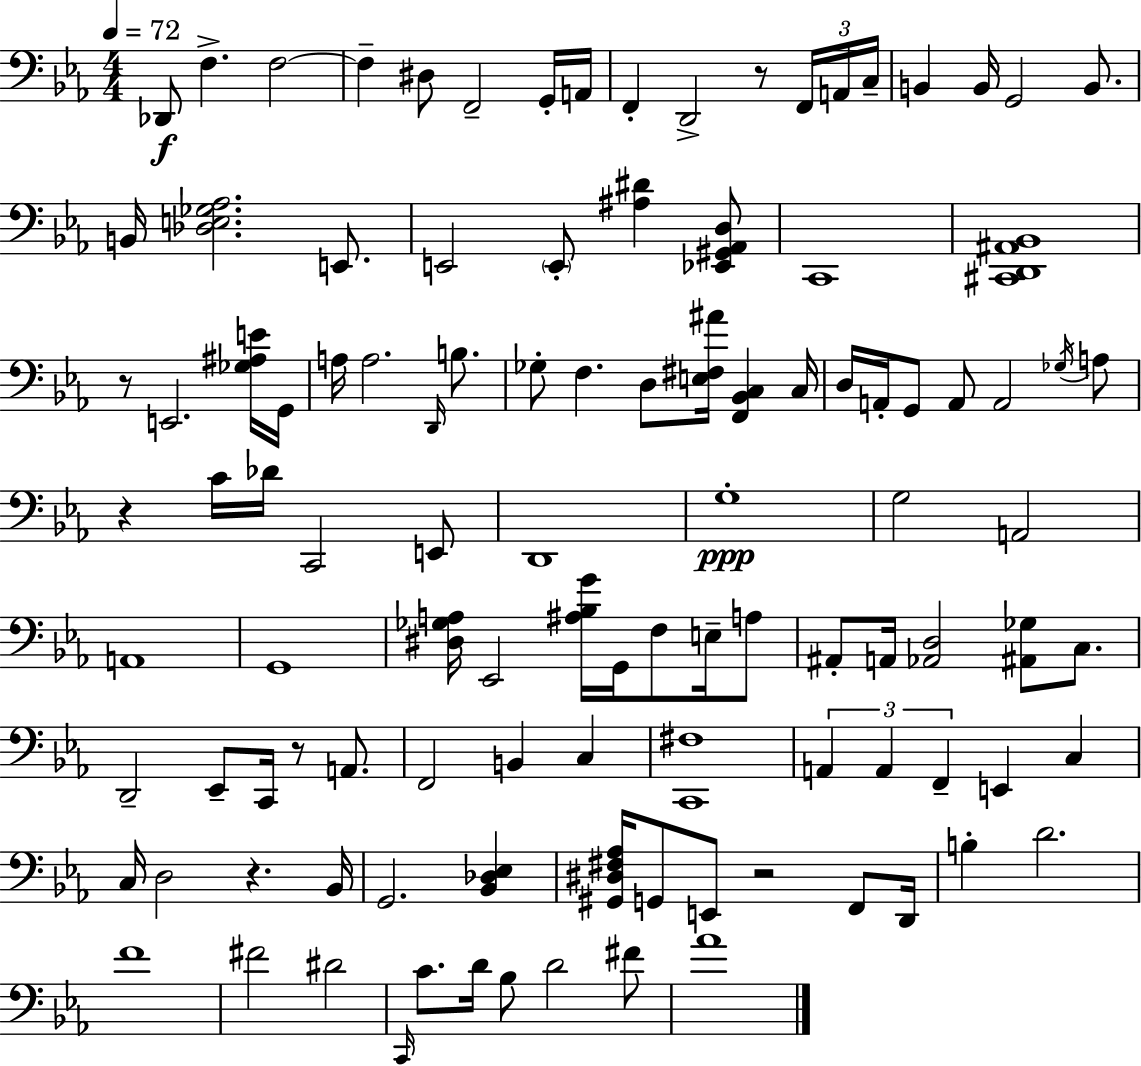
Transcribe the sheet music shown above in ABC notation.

X:1
T:
M:4/4
L:1/8
Q:1/4=72
K:Cm clef=bass
!f!_D,, !accent!F,3 F,4- | !tenuto!F,2 ^D, !tenuto!F,,4 .G,,/2 =A,,/2 | .F,,2 !accent!D,,4 z (3F,,/2 =A,,/2 !tenuto!C,/2 | =B,,2 =B,,/2 G,,4 =B,,3/2 |
=B,,/2 [_D,=E,_G,A,]6 =E,,3/2 | =E,,4 .=E,, [^A,^D]2 [_E,,^G,,_A,,=D,] | C,,8 | [^C,,D,,^A,,B,,]8 |
z =E,,6 [_G,^A,=E]/2 =G,,/2 | =A,/2 =A,6 {D,,/2} =B,3/2 | ._G, F,3 D, [=E,^F,^A]/2 [=F,,B,,C,]2 C,/2 | D,/2 .=A,,/2 G,, =A,, =A,,4 {/_G,/2} =A, |
z2 C/2 _D/2 C,,4 =E,, | D,,8 | !ppp!.G,8 | G,4 =A,,4 |
=A,,8 | G,,8 | [^D,_G,=A,]/2 E,,4 [^A,B,=G]/2 =G,,/2 F, !tenuto!=E,/2 =A, | .^A,, =A,,/2 [_A,,D,]4 [^A,,_G,] C,3/2 |
!tenuto!D,,4 !tenuto!E,, C,,/2 z =A,,3/2 | F,,4 =B,,2 C,2 | [C,,^F,]8 | (3=A,,2 =A,,2 !tenuto!F,,2 =E,,2 C,2 |
C,/2 D,4 z3 B,,/2 | G,,6 [B,,_D,E,]2 | [^G,,^D,^F,A,]/2 =G,, =E,, z4 =F,, =D,,/2 | .=B,2 D6 |
F8 | ^F4 ^D4 | {C,,/2} C3/2 D/2 B, D4 ^F | A8 |]